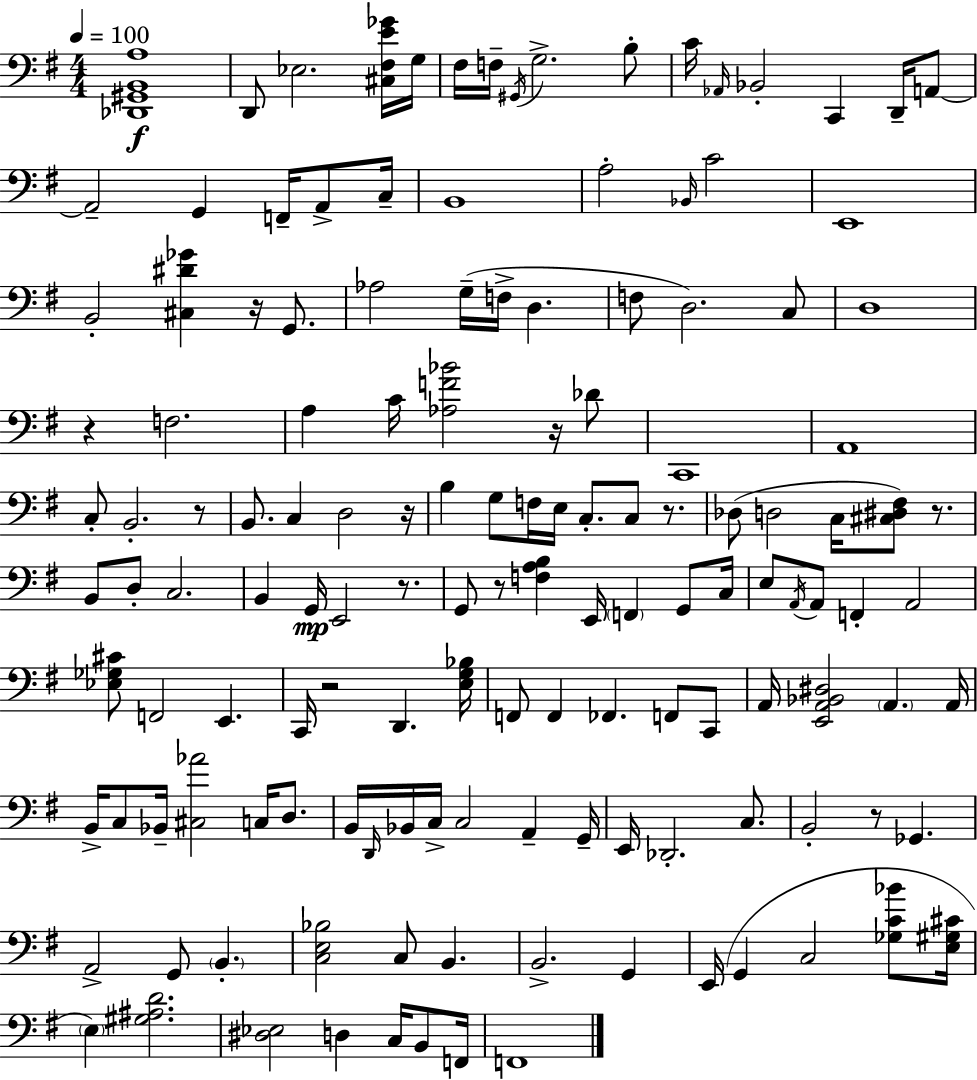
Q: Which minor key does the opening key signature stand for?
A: E minor